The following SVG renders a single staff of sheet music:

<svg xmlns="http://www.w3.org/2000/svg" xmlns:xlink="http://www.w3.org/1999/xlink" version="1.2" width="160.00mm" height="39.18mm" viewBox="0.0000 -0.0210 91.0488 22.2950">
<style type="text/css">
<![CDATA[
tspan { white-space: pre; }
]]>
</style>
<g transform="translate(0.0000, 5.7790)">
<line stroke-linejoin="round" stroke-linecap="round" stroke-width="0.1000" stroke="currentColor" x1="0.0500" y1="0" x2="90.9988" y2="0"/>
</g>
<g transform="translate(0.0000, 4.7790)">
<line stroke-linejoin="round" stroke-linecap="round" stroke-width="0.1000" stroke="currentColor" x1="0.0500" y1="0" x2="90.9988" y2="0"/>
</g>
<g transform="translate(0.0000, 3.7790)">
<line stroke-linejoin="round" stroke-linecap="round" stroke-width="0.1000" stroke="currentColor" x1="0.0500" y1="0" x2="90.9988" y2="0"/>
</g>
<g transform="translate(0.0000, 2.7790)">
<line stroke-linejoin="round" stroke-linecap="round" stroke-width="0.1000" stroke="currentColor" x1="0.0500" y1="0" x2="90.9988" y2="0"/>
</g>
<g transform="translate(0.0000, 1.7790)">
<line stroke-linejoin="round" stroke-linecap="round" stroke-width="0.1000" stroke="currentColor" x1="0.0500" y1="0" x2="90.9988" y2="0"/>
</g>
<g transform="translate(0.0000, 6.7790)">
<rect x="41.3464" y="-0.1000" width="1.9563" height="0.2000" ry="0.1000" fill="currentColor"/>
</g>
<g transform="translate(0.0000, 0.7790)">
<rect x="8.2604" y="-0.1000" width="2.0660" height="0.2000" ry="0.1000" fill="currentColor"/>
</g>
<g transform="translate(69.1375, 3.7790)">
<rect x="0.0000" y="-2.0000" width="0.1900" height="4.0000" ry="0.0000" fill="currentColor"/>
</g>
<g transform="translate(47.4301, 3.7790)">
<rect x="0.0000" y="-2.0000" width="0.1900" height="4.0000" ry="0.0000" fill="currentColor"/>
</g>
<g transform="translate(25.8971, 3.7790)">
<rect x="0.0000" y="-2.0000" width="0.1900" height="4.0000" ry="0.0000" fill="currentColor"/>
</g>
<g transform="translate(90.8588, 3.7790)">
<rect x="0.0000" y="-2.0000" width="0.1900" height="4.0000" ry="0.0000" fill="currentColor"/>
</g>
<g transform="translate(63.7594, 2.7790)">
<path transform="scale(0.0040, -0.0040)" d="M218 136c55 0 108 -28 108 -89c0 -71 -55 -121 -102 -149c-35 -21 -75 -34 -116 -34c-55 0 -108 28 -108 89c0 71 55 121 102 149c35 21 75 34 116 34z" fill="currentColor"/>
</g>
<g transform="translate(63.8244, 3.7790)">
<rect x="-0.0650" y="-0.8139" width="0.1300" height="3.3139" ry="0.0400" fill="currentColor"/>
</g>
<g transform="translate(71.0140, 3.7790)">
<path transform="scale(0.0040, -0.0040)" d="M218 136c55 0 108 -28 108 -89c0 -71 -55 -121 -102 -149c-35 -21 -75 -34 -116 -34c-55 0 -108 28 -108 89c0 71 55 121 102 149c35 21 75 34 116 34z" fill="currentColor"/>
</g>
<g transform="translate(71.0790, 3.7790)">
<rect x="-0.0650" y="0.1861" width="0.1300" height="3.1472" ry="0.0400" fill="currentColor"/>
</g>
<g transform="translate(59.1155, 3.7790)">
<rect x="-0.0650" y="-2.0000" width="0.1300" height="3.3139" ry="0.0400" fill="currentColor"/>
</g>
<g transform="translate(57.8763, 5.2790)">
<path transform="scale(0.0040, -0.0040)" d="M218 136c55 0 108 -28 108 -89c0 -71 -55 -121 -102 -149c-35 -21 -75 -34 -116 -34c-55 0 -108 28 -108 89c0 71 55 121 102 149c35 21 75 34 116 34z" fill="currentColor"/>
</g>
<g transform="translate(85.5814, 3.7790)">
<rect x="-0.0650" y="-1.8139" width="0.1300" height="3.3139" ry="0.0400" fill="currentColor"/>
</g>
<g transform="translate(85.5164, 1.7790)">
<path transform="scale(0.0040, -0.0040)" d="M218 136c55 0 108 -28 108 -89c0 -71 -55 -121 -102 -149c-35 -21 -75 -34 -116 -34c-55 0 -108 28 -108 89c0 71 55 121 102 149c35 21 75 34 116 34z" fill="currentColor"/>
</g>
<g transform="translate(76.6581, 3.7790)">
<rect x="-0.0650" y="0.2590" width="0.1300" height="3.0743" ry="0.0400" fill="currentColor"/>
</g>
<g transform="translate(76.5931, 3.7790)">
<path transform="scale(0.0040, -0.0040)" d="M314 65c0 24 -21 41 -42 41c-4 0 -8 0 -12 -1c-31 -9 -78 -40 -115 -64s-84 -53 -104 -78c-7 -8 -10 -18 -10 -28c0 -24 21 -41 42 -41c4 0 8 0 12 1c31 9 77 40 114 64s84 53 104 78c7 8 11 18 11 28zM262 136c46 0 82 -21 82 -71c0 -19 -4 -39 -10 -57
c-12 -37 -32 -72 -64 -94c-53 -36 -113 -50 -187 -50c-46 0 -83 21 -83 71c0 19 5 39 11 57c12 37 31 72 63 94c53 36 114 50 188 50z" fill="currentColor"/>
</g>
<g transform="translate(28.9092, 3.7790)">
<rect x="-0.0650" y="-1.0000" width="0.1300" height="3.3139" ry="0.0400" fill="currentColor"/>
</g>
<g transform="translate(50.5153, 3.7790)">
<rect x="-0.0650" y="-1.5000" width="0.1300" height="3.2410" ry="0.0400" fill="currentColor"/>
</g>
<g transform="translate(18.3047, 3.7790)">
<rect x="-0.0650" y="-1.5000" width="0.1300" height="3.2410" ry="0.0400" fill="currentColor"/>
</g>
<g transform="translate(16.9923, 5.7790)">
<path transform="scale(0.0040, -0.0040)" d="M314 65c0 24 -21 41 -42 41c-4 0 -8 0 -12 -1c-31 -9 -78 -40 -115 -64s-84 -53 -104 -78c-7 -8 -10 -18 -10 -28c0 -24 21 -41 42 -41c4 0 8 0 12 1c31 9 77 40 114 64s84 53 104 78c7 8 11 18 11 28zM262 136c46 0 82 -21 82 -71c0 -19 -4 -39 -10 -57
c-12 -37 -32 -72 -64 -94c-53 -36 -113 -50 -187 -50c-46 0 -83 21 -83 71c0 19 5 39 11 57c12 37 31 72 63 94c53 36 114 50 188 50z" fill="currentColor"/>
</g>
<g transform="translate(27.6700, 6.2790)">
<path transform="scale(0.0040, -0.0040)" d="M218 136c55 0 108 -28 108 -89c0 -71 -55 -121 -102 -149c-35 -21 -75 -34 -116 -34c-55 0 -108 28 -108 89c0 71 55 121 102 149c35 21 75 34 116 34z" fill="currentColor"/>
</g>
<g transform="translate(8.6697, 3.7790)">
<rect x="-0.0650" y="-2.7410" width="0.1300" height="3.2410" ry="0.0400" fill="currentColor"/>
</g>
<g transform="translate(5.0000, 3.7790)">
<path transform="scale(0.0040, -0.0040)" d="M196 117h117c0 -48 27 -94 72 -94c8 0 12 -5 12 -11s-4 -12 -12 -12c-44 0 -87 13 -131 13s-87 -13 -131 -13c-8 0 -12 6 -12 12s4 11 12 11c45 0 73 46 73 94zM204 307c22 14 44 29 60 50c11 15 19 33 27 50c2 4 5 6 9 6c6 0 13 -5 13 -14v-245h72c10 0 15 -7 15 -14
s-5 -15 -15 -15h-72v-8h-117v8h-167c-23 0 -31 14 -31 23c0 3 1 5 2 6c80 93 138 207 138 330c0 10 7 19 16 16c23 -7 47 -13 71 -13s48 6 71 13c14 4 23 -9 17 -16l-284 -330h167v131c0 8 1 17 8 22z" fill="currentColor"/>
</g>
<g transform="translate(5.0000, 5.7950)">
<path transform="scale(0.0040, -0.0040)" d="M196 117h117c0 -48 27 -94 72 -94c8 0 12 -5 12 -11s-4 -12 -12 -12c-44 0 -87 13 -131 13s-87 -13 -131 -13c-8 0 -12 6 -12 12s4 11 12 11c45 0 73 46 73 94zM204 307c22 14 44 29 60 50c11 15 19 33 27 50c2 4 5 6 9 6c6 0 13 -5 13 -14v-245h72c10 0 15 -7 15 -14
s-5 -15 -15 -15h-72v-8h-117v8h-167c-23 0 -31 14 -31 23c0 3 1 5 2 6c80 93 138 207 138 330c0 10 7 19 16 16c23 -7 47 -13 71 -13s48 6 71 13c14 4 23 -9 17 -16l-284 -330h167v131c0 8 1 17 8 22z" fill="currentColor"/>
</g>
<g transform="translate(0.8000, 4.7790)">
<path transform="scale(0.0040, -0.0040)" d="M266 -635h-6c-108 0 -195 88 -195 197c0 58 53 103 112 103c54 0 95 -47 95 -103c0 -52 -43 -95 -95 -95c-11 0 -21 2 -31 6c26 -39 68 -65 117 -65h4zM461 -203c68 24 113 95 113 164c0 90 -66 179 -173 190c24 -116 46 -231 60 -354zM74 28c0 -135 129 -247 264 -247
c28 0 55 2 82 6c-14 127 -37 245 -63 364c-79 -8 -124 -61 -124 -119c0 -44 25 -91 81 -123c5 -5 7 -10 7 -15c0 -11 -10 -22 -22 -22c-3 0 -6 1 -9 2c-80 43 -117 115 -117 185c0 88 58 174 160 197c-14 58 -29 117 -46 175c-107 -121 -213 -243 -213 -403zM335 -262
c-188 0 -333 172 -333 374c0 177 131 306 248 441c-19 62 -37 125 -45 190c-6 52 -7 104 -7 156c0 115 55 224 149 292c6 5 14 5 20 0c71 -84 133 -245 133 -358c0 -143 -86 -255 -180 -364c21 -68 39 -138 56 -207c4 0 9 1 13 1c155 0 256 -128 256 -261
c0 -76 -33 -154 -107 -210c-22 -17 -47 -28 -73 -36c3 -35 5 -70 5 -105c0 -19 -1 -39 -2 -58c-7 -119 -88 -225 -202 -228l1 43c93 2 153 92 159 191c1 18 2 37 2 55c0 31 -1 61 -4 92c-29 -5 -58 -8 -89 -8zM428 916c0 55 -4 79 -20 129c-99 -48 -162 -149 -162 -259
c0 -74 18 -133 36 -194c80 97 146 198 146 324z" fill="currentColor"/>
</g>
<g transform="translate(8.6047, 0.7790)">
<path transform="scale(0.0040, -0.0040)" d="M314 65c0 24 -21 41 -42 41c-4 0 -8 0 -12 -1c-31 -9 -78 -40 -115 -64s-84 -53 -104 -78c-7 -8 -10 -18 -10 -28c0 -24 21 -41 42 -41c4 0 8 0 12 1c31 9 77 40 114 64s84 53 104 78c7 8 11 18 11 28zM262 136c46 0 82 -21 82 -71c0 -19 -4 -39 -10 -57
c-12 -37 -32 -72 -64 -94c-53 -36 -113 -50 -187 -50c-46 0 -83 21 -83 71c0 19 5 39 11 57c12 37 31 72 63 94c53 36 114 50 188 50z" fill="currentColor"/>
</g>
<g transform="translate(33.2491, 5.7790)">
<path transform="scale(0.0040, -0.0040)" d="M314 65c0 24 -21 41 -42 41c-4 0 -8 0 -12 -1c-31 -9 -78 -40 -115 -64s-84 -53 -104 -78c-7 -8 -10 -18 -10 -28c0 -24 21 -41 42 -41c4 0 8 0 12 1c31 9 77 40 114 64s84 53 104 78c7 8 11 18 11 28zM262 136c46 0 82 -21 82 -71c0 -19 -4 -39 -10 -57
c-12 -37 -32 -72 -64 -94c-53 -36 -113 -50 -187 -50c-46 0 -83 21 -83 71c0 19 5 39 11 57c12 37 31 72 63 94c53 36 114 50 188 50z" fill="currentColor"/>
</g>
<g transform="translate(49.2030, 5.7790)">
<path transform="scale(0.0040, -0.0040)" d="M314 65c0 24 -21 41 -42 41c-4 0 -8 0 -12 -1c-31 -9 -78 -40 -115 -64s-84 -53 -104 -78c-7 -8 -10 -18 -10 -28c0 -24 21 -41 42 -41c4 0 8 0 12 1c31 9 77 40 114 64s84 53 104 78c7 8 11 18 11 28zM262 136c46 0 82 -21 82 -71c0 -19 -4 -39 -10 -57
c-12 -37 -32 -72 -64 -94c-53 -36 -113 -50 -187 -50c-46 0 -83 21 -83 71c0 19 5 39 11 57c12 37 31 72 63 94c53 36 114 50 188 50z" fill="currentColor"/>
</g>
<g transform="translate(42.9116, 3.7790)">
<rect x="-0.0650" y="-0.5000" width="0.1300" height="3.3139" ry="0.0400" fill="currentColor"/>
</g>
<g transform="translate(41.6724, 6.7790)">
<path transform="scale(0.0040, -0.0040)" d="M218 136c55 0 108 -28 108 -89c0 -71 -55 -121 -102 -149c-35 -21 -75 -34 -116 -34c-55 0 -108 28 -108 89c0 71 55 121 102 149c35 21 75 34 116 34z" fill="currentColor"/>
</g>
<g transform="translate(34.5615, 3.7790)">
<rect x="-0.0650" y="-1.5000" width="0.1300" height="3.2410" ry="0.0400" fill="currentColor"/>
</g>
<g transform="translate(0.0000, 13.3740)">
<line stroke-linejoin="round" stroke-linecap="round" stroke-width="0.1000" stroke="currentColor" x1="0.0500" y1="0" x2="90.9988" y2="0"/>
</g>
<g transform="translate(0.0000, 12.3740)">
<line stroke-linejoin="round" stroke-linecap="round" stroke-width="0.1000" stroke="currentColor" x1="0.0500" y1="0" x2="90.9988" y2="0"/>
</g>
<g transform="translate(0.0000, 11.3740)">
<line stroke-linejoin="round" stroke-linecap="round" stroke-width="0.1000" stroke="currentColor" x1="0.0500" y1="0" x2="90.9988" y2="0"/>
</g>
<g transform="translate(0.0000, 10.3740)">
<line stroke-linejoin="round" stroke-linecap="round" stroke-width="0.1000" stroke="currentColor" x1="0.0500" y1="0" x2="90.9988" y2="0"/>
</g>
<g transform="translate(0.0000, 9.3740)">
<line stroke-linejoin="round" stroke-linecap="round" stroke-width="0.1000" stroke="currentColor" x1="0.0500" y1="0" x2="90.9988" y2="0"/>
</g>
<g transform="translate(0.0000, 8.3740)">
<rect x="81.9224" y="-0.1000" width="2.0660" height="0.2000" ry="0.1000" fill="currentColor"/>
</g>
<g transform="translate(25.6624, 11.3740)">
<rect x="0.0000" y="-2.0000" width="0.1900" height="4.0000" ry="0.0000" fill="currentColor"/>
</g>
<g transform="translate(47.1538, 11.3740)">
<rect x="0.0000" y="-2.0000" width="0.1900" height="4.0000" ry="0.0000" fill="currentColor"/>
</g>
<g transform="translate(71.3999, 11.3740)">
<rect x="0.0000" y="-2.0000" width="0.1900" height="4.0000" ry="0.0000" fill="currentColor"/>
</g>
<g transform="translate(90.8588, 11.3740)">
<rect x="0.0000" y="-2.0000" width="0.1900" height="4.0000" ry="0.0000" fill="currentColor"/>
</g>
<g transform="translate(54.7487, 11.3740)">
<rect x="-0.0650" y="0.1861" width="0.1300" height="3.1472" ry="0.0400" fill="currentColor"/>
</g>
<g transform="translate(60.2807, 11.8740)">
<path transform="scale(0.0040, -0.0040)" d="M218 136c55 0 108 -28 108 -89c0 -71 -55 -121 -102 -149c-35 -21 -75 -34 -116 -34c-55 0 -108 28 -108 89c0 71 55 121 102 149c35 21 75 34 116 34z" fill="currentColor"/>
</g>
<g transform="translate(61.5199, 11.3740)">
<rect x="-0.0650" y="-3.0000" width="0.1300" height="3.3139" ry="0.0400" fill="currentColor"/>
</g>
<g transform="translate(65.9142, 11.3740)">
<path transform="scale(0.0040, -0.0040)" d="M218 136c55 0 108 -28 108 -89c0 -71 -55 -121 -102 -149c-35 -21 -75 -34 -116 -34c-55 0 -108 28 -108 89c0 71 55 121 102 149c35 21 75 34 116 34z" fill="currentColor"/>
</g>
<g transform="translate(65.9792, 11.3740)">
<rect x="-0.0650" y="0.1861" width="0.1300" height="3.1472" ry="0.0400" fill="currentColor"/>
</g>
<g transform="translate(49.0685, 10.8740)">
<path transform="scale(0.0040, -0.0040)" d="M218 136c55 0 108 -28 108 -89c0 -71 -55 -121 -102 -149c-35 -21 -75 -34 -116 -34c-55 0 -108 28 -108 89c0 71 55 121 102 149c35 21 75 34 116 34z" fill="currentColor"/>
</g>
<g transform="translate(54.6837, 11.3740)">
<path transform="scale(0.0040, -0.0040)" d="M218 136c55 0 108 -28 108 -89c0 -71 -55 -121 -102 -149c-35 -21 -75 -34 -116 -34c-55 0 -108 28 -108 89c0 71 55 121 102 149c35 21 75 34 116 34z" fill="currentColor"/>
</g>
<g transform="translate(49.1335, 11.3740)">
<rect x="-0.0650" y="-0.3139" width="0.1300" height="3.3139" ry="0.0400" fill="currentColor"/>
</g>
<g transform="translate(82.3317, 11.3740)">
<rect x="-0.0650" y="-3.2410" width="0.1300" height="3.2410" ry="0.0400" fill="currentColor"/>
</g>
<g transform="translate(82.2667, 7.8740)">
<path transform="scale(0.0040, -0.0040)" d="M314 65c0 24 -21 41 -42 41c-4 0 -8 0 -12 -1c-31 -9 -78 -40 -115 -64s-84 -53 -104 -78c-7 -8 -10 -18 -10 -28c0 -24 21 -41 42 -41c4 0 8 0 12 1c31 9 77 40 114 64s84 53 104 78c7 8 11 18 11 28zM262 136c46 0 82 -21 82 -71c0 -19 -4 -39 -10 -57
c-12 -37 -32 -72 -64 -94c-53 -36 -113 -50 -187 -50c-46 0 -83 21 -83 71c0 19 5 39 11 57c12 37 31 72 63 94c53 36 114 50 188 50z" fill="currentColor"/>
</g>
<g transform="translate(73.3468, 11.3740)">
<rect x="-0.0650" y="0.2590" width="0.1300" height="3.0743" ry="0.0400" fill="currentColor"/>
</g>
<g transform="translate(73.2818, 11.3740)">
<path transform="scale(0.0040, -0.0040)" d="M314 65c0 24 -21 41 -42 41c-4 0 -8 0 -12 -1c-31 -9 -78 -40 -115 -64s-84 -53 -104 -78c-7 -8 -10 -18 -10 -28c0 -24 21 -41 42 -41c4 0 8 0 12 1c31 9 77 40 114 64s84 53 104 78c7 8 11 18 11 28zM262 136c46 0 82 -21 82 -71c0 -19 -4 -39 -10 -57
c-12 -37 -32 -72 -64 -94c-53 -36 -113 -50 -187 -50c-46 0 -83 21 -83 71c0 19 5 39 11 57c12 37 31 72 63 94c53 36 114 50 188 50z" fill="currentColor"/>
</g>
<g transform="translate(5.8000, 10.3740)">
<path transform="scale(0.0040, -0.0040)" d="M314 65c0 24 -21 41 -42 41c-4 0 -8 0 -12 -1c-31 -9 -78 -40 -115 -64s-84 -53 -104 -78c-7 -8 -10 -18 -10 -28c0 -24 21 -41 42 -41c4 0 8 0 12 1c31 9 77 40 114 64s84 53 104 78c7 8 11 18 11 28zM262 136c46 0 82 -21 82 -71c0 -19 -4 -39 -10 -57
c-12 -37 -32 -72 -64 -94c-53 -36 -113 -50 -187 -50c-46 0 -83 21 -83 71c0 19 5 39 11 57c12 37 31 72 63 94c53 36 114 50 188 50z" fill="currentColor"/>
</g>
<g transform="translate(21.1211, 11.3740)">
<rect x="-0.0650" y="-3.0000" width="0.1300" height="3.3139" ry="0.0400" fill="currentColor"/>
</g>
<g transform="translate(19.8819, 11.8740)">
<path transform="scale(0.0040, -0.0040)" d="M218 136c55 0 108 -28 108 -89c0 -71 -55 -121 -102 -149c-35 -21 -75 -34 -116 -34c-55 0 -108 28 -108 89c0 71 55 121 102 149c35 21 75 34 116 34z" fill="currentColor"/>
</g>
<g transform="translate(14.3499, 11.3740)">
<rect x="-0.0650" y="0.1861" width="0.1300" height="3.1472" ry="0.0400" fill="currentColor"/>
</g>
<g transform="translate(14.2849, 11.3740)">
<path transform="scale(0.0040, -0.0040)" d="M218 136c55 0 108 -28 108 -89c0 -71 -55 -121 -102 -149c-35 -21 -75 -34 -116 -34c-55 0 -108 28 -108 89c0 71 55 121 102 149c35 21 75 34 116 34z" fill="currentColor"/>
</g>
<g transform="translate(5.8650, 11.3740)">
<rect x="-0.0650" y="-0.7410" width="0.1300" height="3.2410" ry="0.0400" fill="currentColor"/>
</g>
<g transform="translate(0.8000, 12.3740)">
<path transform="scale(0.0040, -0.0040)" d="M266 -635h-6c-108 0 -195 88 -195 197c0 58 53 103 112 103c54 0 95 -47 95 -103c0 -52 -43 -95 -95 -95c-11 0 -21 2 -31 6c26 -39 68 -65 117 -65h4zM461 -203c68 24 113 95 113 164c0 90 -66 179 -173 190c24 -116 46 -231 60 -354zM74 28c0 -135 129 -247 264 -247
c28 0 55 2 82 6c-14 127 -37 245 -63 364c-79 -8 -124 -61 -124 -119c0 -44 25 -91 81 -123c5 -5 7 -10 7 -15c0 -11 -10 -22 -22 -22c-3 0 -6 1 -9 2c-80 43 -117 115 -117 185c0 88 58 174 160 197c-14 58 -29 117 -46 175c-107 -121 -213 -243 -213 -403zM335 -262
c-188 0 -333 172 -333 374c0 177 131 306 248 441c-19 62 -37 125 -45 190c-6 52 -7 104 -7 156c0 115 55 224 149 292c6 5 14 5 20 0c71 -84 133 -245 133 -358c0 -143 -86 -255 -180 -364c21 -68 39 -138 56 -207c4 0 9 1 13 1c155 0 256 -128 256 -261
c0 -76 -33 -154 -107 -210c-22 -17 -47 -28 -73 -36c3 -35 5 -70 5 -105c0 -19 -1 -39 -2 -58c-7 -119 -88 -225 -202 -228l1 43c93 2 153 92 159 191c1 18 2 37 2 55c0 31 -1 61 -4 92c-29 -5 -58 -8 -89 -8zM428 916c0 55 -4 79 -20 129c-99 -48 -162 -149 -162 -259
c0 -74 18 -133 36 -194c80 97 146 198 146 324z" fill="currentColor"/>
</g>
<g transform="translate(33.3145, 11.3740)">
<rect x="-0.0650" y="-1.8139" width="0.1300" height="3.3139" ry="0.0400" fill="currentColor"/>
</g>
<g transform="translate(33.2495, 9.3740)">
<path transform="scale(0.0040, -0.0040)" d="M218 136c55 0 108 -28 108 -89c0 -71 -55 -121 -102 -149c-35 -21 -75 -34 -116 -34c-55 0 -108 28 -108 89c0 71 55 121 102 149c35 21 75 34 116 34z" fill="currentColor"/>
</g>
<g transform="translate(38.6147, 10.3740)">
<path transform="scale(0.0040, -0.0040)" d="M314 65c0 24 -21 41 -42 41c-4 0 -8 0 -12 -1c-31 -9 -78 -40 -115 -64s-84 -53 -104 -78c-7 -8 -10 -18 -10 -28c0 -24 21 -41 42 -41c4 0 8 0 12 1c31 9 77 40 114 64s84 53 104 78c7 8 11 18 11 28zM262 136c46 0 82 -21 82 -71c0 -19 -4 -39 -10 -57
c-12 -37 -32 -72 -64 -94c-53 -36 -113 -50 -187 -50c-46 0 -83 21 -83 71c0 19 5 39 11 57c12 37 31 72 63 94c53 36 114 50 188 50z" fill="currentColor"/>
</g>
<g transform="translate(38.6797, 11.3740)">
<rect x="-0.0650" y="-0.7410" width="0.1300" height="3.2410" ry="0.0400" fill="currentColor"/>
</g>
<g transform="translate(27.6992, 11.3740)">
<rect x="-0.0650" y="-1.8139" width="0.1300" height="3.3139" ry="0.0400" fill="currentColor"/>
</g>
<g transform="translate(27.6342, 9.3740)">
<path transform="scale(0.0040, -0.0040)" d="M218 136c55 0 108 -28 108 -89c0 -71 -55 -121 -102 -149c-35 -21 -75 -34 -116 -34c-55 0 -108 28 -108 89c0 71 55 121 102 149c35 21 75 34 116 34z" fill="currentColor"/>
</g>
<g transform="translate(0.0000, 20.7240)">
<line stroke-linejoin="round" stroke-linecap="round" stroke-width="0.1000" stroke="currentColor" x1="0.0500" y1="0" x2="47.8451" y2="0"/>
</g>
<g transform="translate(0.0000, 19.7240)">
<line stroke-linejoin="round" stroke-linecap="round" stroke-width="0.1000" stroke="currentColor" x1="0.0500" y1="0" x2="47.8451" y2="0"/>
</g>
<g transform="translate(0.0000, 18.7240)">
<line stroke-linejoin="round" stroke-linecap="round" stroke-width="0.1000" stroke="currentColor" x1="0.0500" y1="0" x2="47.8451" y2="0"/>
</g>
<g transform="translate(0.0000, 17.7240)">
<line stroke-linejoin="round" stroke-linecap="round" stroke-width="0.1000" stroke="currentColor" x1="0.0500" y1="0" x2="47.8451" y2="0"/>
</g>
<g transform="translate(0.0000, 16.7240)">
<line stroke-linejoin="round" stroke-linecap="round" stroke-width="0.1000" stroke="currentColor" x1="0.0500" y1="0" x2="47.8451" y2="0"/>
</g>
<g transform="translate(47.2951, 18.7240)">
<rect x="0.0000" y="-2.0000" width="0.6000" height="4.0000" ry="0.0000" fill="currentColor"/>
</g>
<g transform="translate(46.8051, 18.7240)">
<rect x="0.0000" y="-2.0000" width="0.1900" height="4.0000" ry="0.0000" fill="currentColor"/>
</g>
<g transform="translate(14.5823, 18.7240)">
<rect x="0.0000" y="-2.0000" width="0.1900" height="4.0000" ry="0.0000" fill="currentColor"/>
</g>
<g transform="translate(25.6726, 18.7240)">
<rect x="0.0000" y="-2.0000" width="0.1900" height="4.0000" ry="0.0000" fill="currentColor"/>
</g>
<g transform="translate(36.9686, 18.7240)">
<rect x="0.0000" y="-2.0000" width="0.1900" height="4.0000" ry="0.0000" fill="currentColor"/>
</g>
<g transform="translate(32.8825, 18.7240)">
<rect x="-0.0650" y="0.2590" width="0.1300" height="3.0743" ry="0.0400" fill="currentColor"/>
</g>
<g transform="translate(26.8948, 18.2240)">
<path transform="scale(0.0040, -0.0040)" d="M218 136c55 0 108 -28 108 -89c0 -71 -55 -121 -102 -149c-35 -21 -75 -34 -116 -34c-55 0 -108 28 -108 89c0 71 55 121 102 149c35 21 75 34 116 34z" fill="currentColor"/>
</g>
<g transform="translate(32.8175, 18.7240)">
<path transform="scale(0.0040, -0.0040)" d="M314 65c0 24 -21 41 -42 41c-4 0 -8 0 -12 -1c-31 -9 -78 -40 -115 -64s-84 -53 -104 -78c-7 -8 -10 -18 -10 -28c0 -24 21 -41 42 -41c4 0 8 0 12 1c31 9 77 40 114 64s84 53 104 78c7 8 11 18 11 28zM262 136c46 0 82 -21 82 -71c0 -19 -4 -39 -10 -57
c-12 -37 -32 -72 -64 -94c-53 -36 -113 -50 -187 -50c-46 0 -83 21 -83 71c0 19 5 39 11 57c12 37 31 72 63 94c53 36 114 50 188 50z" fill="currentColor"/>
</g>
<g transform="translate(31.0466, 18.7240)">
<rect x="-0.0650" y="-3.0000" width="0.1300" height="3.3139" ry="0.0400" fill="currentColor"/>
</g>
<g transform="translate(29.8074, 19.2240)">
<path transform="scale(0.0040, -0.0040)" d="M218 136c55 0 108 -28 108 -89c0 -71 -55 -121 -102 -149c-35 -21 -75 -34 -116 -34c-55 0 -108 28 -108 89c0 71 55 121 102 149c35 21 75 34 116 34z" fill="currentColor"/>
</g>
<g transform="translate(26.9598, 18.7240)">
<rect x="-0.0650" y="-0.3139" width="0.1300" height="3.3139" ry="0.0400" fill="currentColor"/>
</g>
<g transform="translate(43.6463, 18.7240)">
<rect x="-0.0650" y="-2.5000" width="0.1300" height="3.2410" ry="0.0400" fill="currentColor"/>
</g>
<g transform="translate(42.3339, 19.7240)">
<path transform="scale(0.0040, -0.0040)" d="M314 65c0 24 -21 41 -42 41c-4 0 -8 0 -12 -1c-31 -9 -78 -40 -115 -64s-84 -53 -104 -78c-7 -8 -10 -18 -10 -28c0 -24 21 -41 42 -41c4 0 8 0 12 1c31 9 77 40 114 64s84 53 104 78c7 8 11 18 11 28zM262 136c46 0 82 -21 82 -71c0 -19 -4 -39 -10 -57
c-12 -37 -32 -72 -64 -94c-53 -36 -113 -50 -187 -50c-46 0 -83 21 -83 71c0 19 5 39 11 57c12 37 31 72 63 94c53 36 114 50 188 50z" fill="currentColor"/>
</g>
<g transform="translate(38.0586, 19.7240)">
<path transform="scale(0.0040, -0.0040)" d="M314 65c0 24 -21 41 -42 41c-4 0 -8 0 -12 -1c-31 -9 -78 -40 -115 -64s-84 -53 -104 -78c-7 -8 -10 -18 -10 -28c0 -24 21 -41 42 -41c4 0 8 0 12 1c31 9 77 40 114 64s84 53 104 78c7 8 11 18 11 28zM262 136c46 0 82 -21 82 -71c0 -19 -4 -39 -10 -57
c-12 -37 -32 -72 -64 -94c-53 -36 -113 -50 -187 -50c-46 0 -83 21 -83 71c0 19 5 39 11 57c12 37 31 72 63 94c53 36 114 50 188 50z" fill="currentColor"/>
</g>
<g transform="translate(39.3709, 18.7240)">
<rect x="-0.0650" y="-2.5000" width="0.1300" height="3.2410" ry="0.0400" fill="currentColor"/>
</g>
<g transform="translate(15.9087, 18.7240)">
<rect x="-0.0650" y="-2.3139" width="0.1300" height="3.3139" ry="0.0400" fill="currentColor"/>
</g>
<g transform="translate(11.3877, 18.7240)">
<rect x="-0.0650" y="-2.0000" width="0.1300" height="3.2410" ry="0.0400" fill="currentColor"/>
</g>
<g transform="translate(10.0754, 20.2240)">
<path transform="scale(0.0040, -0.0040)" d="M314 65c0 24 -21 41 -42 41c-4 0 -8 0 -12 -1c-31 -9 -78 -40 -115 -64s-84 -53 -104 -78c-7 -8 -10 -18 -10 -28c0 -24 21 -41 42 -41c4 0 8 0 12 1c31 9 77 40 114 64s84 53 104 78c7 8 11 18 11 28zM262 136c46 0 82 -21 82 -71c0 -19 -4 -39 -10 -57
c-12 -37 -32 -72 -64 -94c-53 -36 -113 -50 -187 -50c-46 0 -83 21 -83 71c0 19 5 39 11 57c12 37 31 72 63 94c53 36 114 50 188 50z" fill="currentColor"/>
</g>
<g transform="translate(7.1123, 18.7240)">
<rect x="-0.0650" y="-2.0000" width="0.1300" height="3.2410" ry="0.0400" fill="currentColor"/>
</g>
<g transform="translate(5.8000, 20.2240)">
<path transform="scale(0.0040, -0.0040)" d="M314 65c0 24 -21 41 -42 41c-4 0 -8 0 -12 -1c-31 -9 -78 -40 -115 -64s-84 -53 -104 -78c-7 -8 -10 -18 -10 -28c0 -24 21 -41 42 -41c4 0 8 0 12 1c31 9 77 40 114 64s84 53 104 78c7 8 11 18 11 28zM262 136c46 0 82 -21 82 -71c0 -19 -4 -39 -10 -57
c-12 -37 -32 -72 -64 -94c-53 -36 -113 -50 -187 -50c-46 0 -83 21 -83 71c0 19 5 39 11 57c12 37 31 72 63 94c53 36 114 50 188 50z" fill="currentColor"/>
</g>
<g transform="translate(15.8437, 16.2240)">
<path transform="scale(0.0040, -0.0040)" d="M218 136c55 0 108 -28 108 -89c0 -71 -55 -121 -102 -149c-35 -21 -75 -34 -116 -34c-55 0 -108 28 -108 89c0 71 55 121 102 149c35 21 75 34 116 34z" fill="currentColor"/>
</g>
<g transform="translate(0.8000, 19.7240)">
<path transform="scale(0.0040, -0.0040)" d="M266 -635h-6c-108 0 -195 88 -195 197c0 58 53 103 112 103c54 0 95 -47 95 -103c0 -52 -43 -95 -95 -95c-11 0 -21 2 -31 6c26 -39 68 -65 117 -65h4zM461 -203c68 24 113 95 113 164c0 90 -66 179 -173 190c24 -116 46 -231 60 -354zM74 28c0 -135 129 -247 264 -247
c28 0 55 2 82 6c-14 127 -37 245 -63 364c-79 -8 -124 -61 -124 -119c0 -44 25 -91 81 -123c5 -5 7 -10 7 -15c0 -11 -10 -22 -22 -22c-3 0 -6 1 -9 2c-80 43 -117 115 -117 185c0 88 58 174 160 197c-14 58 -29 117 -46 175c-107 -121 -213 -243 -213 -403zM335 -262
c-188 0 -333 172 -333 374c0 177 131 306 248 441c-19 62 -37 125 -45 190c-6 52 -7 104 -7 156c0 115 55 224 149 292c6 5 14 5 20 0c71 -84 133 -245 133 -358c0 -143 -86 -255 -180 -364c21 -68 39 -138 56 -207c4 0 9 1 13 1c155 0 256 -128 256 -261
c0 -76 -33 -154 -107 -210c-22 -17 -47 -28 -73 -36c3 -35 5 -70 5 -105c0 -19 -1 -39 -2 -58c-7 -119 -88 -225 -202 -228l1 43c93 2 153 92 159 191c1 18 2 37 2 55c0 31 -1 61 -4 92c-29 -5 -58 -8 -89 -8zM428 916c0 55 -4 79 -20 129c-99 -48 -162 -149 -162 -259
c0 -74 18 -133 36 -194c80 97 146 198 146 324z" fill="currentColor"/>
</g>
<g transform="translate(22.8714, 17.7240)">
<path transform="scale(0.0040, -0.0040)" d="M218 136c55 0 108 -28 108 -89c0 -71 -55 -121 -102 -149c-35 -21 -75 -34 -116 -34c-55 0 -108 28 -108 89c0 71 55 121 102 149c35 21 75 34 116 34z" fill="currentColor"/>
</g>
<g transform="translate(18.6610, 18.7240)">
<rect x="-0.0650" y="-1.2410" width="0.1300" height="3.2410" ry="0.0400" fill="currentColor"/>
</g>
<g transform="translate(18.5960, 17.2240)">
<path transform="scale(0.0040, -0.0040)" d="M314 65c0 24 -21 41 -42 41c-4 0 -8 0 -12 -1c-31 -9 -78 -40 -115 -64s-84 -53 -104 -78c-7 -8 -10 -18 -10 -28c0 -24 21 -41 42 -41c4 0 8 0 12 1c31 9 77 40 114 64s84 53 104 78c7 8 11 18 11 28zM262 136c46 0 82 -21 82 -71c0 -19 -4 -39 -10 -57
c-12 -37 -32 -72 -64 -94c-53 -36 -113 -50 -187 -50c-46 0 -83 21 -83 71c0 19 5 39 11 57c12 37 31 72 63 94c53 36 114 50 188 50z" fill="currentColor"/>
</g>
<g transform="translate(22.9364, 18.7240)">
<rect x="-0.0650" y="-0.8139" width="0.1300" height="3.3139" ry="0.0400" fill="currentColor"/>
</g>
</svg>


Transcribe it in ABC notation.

X:1
T:
M:4/4
L:1/8
K:C
a4 E4 | D2 E4 C2 | E4 F2 d2 | B2 B4 f2 |
d4 B2 A2 | f2 f2 d4 | c2 B2 A2 B2 | B4 b4 |
F4 F4 | g2 e4 d2 | c2 A2 B4 | G4 G4 |]